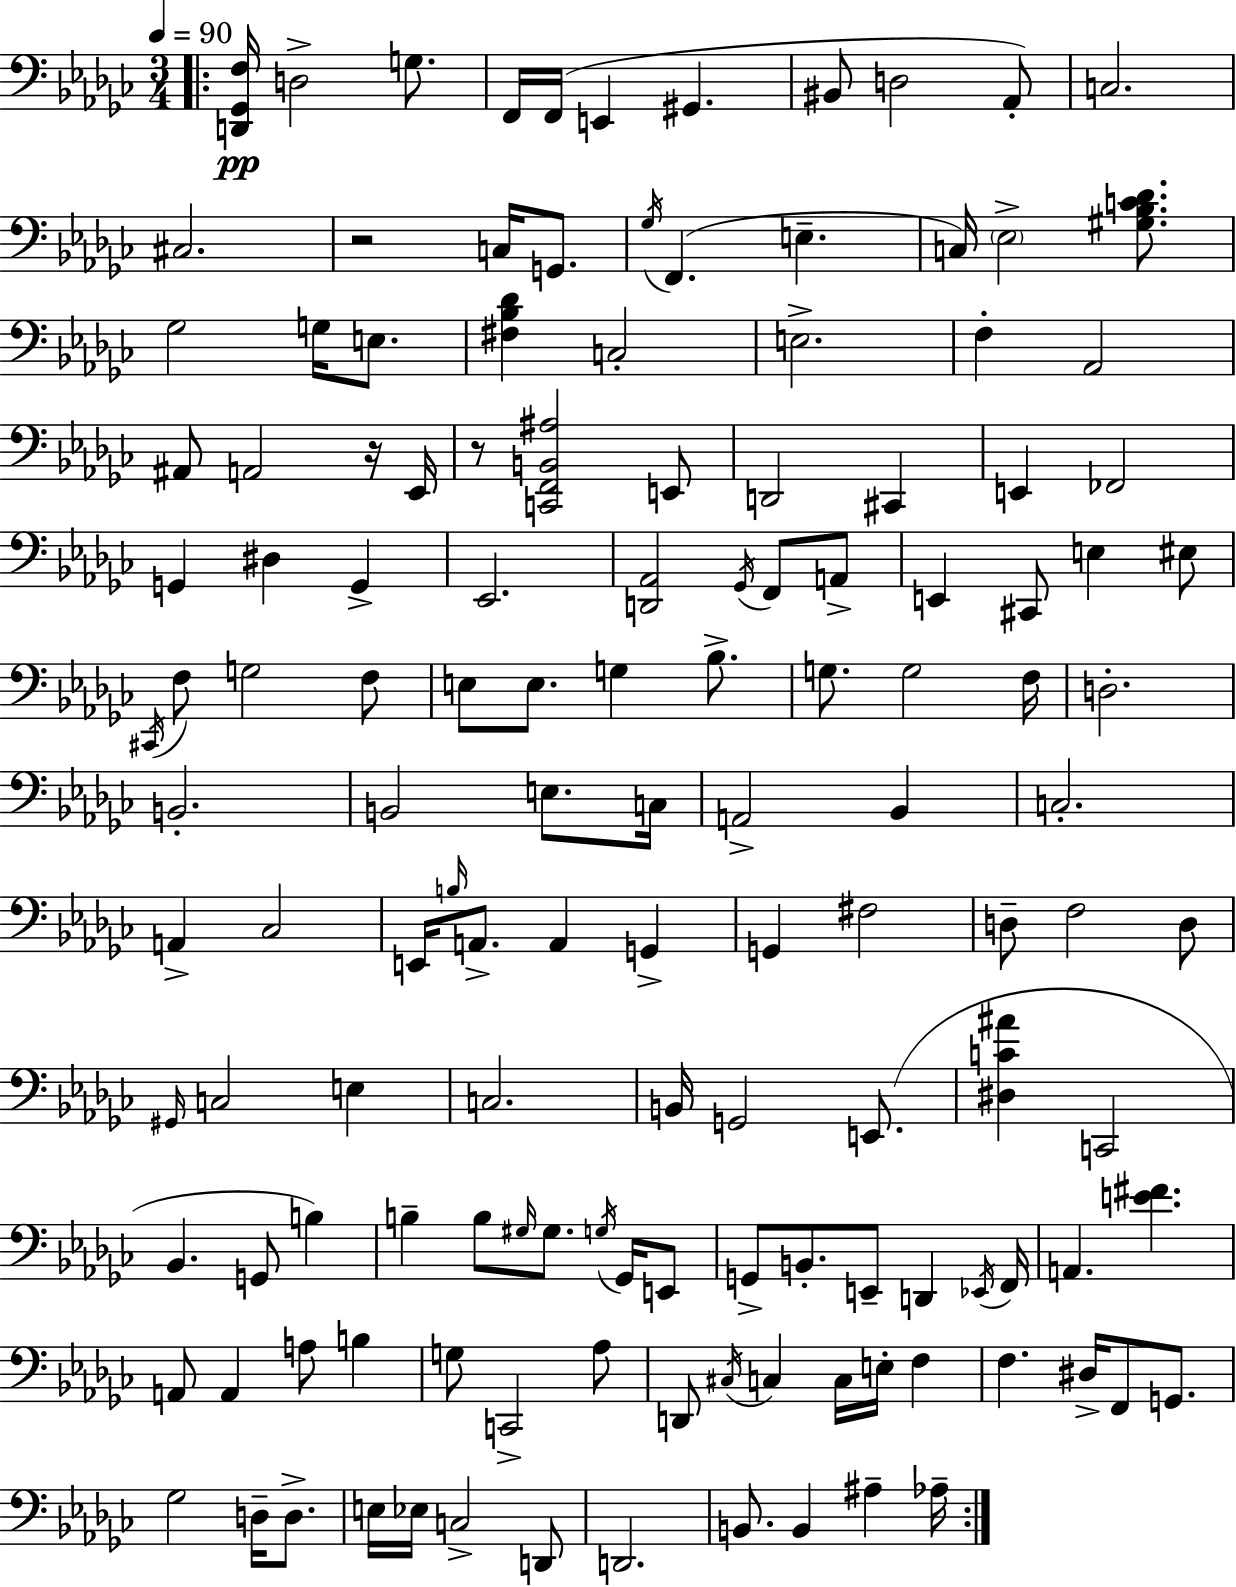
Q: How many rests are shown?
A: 3